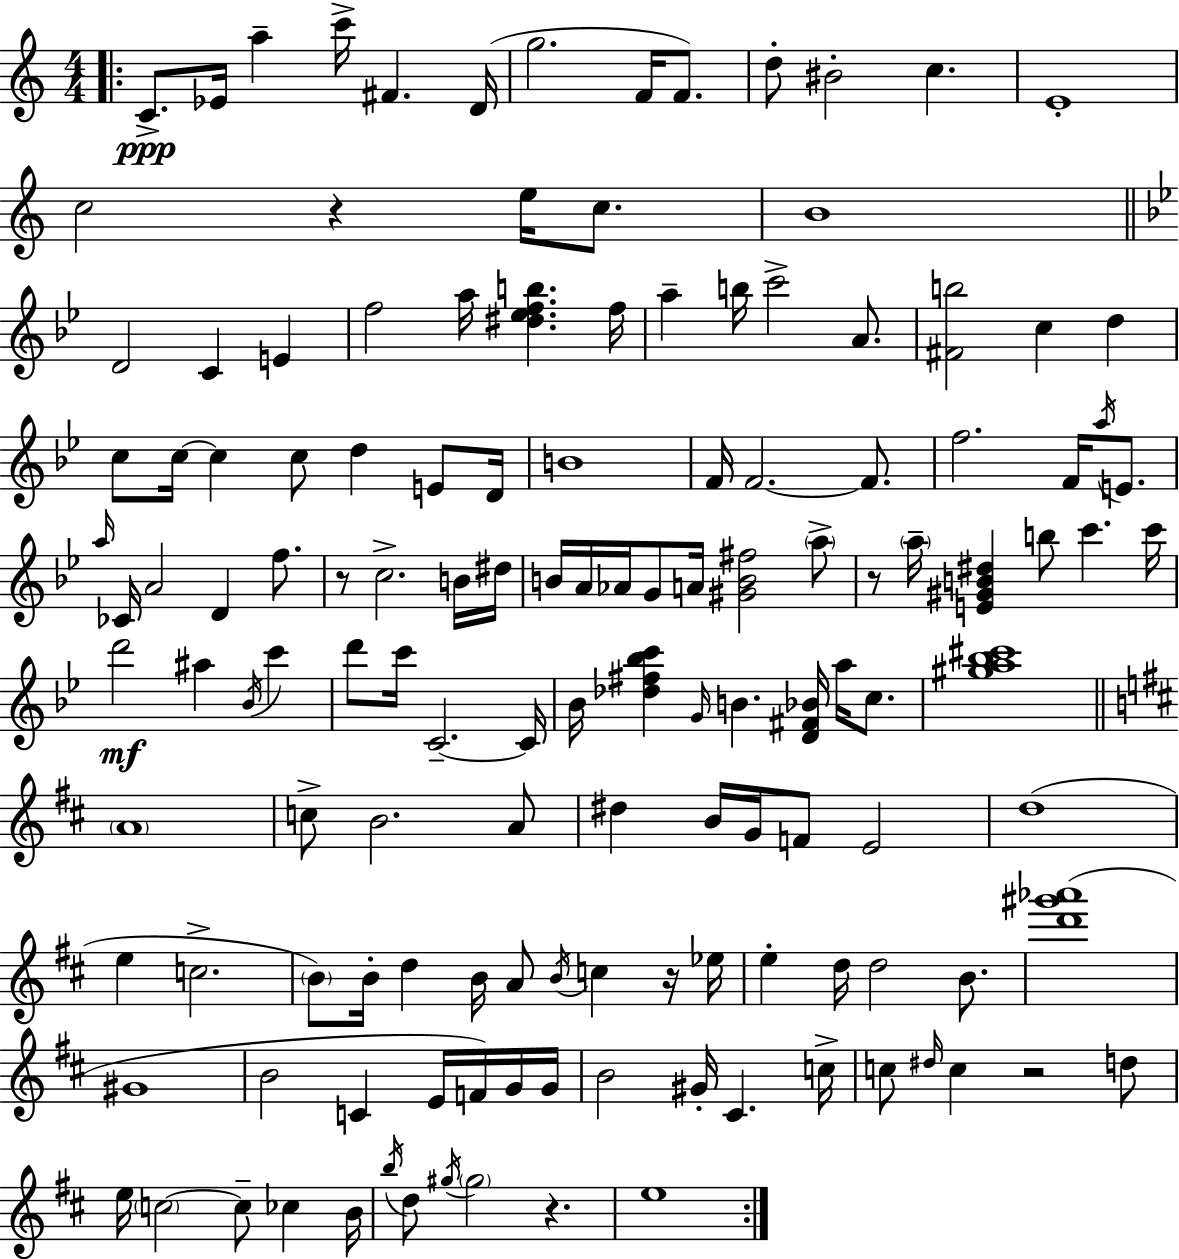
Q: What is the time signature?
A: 4/4